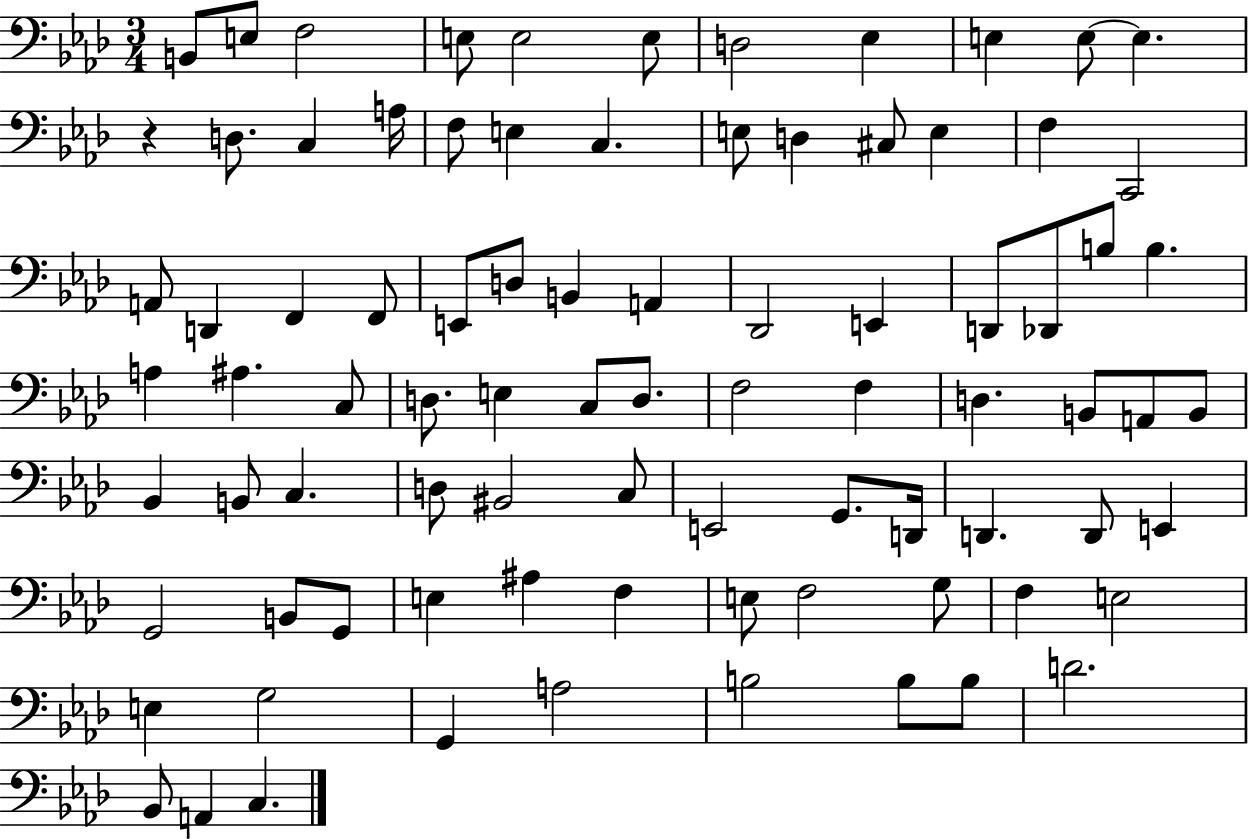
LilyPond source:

{
  \clef bass
  \numericTimeSignature
  \time 3/4
  \key aes \major
  b,8 e8 f2 | e8 e2 e8 | d2 ees4 | e4 e8~ e4. | \break r4 d8. c4 a16 | f8 e4 c4. | e8 d4 cis8 e4 | f4 c,2 | \break a,8 d,4 f,4 f,8 | e,8 d8 b,4 a,4 | des,2 e,4 | d,8 des,8 b8 b4. | \break a4 ais4. c8 | d8. e4 c8 d8. | f2 f4 | d4. b,8 a,8 b,8 | \break bes,4 b,8 c4. | d8 bis,2 c8 | e,2 g,8. d,16 | d,4. d,8 e,4 | \break g,2 b,8 g,8 | e4 ais4 f4 | e8 f2 g8 | f4 e2 | \break e4 g2 | g,4 a2 | b2 b8 b8 | d'2. | \break bes,8 a,4 c4. | \bar "|."
}